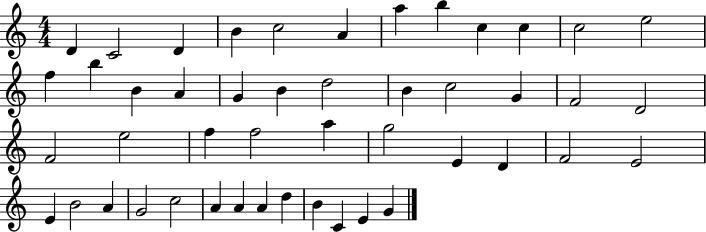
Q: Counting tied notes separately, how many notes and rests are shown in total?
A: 47